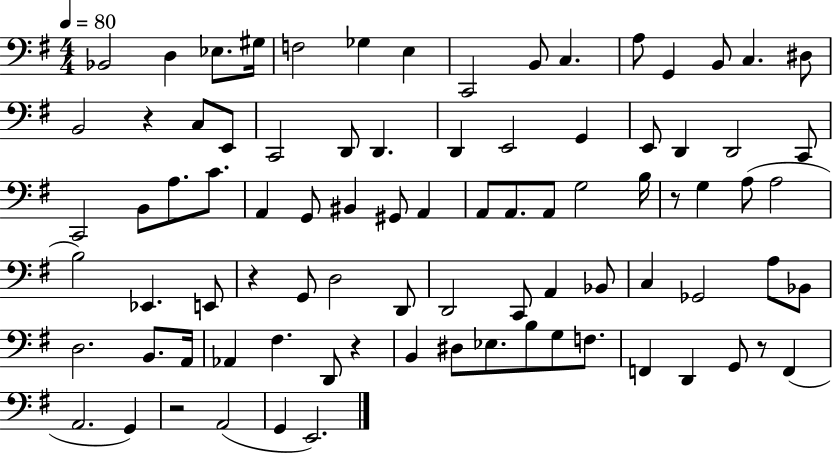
Bb2/h D3/q Eb3/e. G#3/s F3/h Gb3/q E3/q C2/h B2/e C3/q. A3/e G2/q B2/e C3/q. D#3/e B2/h R/q C3/e E2/e C2/h D2/e D2/q. D2/q E2/h G2/q E2/e D2/q D2/h C2/e C2/h B2/e A3/e. C4/e. A2/q G2/e B#2/q G#2/e A2/q A2/e A2/e. A2/e G3/h B3/s R/e G3/q A3/e A3/h B3/h Eb2/q. E2/e R/q G2/e D3/h D2/e D2/h C2/e A2/q Bb2/e C3/q Gb2/h A3/e Bb2/e D3/h. B2/e. A2/s Ab2/q F#3/q. D2/e R/q B2/q D#3/e Eb3/e. B3/e G3/e F3/e. F2/q D2/q G2/e R/e F2/q A2/h. G2/q R/h A2/h G2/q E2/h.